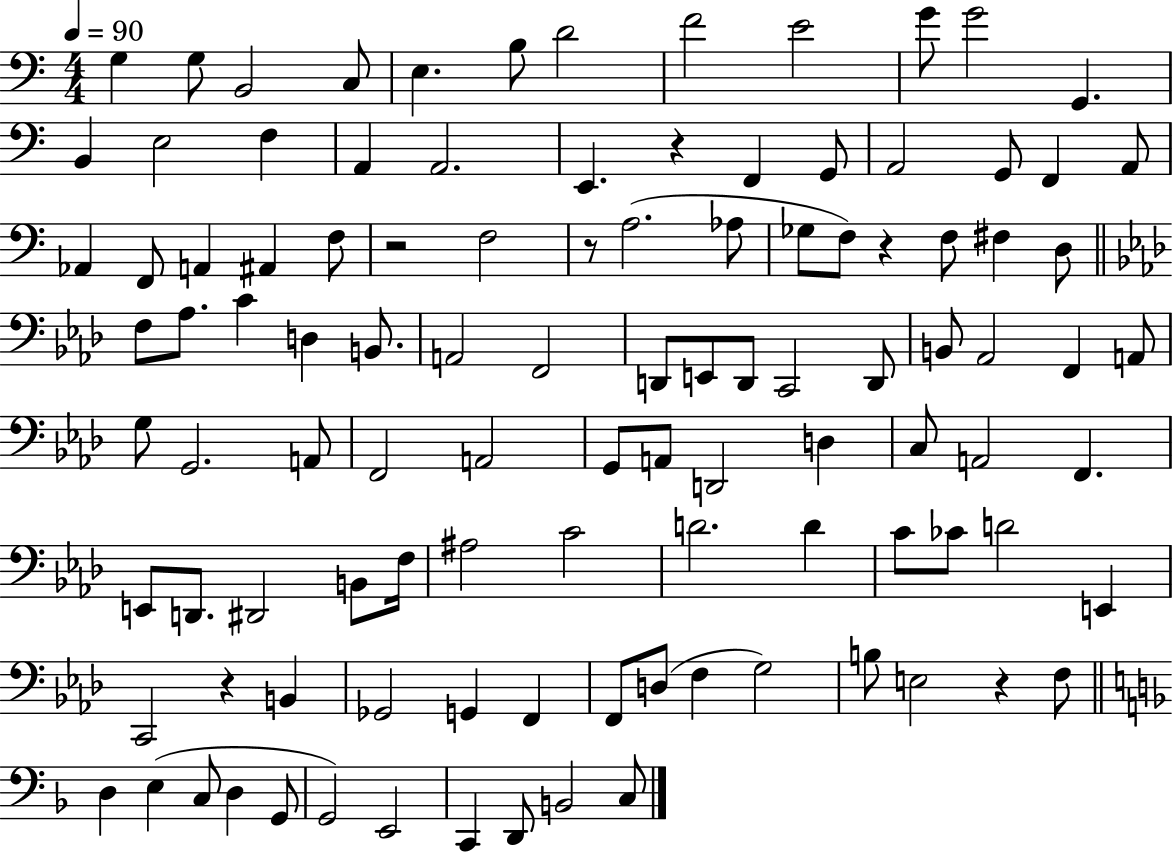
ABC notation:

X:1
T:
M:4/4
L:1/8
Q:1/4=90
K:C clef=bass
G,2 G, B,,4 C, | E,3 B, D4 | F4 E4 | G G4 G,,3 |
B,,2 E,4 F,2 | A,,2 A,,6 | E,,3 z2 F,,2 G,, | A,,4 G,, F,,2 A,, |
_A,,2 F,, =A,,2 ^A,,2 F, | z4 F,4 | z (A,6 _A, | _G, F,) z2 F, ^F,2 D, ||
K:Fm clef=bass
F, A,3/2 C2 =D,2 =B,,3/2 | =A,,4 F,,4 | =D,, =E,, =D,, C,,4 =D,, | =B,, A,,4 F,,2 =A,, |
G, G,,6 =A,, | F,,4 =A,,4 | G,, =A,, =D,,4 =D,2 | C, =A,,4 F,,3 |
=E,, =D,,3/2 ^D,,4 =B,, F,/2 | ^A,4 C4 | =D6 =D2 | C _C =D4 =E,,2 |
C,,4 z2 =B,,2 | _G,,4 =G,,2 F,,2 | F,, (=D, F,2 G,4) | =B, =E,4 z2 F, ||
K:F clef=bass
D,2 (E,2 C, D,2 G,, | G,,4) E,,4 | C,,2 D,, =B,,4 C, |]